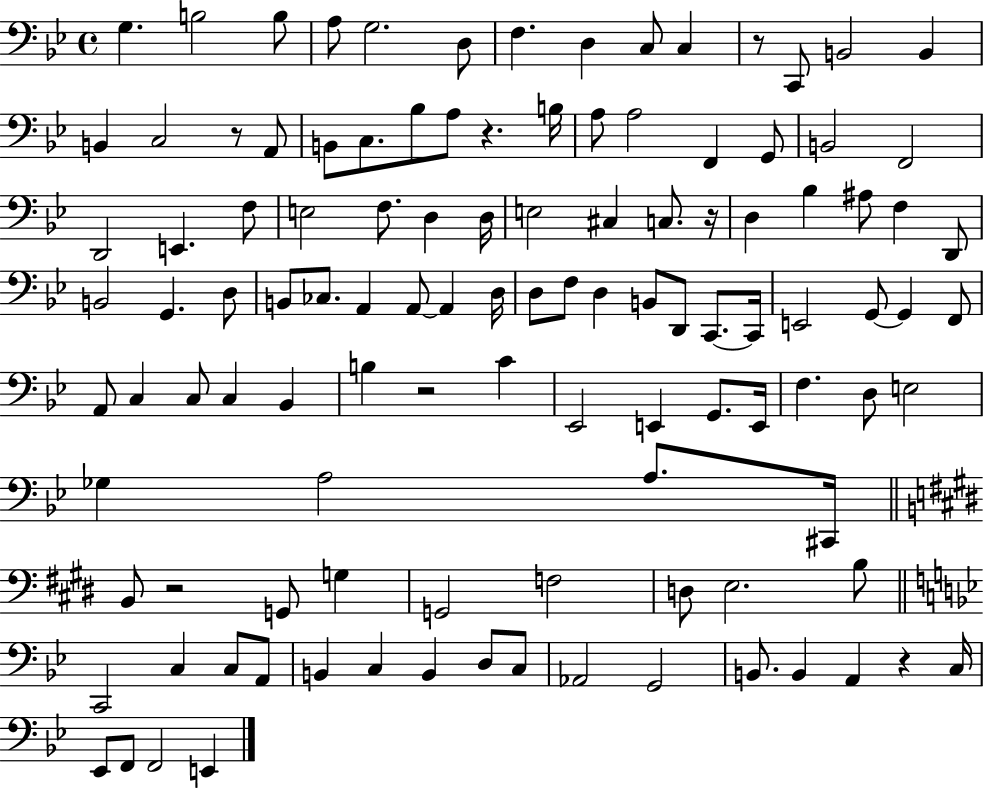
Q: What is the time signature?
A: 4/4